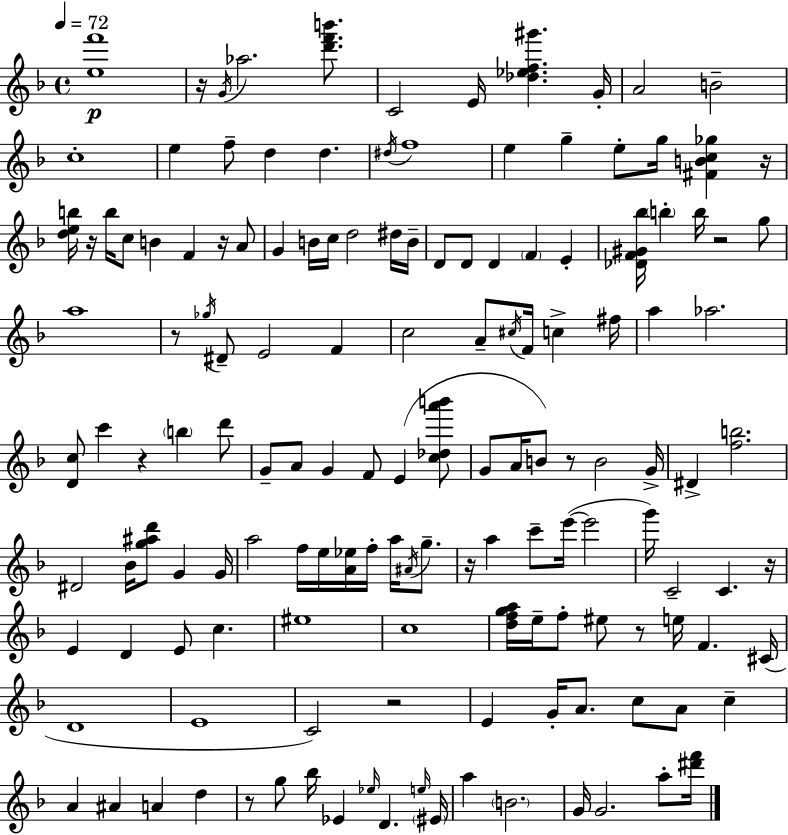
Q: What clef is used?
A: treble